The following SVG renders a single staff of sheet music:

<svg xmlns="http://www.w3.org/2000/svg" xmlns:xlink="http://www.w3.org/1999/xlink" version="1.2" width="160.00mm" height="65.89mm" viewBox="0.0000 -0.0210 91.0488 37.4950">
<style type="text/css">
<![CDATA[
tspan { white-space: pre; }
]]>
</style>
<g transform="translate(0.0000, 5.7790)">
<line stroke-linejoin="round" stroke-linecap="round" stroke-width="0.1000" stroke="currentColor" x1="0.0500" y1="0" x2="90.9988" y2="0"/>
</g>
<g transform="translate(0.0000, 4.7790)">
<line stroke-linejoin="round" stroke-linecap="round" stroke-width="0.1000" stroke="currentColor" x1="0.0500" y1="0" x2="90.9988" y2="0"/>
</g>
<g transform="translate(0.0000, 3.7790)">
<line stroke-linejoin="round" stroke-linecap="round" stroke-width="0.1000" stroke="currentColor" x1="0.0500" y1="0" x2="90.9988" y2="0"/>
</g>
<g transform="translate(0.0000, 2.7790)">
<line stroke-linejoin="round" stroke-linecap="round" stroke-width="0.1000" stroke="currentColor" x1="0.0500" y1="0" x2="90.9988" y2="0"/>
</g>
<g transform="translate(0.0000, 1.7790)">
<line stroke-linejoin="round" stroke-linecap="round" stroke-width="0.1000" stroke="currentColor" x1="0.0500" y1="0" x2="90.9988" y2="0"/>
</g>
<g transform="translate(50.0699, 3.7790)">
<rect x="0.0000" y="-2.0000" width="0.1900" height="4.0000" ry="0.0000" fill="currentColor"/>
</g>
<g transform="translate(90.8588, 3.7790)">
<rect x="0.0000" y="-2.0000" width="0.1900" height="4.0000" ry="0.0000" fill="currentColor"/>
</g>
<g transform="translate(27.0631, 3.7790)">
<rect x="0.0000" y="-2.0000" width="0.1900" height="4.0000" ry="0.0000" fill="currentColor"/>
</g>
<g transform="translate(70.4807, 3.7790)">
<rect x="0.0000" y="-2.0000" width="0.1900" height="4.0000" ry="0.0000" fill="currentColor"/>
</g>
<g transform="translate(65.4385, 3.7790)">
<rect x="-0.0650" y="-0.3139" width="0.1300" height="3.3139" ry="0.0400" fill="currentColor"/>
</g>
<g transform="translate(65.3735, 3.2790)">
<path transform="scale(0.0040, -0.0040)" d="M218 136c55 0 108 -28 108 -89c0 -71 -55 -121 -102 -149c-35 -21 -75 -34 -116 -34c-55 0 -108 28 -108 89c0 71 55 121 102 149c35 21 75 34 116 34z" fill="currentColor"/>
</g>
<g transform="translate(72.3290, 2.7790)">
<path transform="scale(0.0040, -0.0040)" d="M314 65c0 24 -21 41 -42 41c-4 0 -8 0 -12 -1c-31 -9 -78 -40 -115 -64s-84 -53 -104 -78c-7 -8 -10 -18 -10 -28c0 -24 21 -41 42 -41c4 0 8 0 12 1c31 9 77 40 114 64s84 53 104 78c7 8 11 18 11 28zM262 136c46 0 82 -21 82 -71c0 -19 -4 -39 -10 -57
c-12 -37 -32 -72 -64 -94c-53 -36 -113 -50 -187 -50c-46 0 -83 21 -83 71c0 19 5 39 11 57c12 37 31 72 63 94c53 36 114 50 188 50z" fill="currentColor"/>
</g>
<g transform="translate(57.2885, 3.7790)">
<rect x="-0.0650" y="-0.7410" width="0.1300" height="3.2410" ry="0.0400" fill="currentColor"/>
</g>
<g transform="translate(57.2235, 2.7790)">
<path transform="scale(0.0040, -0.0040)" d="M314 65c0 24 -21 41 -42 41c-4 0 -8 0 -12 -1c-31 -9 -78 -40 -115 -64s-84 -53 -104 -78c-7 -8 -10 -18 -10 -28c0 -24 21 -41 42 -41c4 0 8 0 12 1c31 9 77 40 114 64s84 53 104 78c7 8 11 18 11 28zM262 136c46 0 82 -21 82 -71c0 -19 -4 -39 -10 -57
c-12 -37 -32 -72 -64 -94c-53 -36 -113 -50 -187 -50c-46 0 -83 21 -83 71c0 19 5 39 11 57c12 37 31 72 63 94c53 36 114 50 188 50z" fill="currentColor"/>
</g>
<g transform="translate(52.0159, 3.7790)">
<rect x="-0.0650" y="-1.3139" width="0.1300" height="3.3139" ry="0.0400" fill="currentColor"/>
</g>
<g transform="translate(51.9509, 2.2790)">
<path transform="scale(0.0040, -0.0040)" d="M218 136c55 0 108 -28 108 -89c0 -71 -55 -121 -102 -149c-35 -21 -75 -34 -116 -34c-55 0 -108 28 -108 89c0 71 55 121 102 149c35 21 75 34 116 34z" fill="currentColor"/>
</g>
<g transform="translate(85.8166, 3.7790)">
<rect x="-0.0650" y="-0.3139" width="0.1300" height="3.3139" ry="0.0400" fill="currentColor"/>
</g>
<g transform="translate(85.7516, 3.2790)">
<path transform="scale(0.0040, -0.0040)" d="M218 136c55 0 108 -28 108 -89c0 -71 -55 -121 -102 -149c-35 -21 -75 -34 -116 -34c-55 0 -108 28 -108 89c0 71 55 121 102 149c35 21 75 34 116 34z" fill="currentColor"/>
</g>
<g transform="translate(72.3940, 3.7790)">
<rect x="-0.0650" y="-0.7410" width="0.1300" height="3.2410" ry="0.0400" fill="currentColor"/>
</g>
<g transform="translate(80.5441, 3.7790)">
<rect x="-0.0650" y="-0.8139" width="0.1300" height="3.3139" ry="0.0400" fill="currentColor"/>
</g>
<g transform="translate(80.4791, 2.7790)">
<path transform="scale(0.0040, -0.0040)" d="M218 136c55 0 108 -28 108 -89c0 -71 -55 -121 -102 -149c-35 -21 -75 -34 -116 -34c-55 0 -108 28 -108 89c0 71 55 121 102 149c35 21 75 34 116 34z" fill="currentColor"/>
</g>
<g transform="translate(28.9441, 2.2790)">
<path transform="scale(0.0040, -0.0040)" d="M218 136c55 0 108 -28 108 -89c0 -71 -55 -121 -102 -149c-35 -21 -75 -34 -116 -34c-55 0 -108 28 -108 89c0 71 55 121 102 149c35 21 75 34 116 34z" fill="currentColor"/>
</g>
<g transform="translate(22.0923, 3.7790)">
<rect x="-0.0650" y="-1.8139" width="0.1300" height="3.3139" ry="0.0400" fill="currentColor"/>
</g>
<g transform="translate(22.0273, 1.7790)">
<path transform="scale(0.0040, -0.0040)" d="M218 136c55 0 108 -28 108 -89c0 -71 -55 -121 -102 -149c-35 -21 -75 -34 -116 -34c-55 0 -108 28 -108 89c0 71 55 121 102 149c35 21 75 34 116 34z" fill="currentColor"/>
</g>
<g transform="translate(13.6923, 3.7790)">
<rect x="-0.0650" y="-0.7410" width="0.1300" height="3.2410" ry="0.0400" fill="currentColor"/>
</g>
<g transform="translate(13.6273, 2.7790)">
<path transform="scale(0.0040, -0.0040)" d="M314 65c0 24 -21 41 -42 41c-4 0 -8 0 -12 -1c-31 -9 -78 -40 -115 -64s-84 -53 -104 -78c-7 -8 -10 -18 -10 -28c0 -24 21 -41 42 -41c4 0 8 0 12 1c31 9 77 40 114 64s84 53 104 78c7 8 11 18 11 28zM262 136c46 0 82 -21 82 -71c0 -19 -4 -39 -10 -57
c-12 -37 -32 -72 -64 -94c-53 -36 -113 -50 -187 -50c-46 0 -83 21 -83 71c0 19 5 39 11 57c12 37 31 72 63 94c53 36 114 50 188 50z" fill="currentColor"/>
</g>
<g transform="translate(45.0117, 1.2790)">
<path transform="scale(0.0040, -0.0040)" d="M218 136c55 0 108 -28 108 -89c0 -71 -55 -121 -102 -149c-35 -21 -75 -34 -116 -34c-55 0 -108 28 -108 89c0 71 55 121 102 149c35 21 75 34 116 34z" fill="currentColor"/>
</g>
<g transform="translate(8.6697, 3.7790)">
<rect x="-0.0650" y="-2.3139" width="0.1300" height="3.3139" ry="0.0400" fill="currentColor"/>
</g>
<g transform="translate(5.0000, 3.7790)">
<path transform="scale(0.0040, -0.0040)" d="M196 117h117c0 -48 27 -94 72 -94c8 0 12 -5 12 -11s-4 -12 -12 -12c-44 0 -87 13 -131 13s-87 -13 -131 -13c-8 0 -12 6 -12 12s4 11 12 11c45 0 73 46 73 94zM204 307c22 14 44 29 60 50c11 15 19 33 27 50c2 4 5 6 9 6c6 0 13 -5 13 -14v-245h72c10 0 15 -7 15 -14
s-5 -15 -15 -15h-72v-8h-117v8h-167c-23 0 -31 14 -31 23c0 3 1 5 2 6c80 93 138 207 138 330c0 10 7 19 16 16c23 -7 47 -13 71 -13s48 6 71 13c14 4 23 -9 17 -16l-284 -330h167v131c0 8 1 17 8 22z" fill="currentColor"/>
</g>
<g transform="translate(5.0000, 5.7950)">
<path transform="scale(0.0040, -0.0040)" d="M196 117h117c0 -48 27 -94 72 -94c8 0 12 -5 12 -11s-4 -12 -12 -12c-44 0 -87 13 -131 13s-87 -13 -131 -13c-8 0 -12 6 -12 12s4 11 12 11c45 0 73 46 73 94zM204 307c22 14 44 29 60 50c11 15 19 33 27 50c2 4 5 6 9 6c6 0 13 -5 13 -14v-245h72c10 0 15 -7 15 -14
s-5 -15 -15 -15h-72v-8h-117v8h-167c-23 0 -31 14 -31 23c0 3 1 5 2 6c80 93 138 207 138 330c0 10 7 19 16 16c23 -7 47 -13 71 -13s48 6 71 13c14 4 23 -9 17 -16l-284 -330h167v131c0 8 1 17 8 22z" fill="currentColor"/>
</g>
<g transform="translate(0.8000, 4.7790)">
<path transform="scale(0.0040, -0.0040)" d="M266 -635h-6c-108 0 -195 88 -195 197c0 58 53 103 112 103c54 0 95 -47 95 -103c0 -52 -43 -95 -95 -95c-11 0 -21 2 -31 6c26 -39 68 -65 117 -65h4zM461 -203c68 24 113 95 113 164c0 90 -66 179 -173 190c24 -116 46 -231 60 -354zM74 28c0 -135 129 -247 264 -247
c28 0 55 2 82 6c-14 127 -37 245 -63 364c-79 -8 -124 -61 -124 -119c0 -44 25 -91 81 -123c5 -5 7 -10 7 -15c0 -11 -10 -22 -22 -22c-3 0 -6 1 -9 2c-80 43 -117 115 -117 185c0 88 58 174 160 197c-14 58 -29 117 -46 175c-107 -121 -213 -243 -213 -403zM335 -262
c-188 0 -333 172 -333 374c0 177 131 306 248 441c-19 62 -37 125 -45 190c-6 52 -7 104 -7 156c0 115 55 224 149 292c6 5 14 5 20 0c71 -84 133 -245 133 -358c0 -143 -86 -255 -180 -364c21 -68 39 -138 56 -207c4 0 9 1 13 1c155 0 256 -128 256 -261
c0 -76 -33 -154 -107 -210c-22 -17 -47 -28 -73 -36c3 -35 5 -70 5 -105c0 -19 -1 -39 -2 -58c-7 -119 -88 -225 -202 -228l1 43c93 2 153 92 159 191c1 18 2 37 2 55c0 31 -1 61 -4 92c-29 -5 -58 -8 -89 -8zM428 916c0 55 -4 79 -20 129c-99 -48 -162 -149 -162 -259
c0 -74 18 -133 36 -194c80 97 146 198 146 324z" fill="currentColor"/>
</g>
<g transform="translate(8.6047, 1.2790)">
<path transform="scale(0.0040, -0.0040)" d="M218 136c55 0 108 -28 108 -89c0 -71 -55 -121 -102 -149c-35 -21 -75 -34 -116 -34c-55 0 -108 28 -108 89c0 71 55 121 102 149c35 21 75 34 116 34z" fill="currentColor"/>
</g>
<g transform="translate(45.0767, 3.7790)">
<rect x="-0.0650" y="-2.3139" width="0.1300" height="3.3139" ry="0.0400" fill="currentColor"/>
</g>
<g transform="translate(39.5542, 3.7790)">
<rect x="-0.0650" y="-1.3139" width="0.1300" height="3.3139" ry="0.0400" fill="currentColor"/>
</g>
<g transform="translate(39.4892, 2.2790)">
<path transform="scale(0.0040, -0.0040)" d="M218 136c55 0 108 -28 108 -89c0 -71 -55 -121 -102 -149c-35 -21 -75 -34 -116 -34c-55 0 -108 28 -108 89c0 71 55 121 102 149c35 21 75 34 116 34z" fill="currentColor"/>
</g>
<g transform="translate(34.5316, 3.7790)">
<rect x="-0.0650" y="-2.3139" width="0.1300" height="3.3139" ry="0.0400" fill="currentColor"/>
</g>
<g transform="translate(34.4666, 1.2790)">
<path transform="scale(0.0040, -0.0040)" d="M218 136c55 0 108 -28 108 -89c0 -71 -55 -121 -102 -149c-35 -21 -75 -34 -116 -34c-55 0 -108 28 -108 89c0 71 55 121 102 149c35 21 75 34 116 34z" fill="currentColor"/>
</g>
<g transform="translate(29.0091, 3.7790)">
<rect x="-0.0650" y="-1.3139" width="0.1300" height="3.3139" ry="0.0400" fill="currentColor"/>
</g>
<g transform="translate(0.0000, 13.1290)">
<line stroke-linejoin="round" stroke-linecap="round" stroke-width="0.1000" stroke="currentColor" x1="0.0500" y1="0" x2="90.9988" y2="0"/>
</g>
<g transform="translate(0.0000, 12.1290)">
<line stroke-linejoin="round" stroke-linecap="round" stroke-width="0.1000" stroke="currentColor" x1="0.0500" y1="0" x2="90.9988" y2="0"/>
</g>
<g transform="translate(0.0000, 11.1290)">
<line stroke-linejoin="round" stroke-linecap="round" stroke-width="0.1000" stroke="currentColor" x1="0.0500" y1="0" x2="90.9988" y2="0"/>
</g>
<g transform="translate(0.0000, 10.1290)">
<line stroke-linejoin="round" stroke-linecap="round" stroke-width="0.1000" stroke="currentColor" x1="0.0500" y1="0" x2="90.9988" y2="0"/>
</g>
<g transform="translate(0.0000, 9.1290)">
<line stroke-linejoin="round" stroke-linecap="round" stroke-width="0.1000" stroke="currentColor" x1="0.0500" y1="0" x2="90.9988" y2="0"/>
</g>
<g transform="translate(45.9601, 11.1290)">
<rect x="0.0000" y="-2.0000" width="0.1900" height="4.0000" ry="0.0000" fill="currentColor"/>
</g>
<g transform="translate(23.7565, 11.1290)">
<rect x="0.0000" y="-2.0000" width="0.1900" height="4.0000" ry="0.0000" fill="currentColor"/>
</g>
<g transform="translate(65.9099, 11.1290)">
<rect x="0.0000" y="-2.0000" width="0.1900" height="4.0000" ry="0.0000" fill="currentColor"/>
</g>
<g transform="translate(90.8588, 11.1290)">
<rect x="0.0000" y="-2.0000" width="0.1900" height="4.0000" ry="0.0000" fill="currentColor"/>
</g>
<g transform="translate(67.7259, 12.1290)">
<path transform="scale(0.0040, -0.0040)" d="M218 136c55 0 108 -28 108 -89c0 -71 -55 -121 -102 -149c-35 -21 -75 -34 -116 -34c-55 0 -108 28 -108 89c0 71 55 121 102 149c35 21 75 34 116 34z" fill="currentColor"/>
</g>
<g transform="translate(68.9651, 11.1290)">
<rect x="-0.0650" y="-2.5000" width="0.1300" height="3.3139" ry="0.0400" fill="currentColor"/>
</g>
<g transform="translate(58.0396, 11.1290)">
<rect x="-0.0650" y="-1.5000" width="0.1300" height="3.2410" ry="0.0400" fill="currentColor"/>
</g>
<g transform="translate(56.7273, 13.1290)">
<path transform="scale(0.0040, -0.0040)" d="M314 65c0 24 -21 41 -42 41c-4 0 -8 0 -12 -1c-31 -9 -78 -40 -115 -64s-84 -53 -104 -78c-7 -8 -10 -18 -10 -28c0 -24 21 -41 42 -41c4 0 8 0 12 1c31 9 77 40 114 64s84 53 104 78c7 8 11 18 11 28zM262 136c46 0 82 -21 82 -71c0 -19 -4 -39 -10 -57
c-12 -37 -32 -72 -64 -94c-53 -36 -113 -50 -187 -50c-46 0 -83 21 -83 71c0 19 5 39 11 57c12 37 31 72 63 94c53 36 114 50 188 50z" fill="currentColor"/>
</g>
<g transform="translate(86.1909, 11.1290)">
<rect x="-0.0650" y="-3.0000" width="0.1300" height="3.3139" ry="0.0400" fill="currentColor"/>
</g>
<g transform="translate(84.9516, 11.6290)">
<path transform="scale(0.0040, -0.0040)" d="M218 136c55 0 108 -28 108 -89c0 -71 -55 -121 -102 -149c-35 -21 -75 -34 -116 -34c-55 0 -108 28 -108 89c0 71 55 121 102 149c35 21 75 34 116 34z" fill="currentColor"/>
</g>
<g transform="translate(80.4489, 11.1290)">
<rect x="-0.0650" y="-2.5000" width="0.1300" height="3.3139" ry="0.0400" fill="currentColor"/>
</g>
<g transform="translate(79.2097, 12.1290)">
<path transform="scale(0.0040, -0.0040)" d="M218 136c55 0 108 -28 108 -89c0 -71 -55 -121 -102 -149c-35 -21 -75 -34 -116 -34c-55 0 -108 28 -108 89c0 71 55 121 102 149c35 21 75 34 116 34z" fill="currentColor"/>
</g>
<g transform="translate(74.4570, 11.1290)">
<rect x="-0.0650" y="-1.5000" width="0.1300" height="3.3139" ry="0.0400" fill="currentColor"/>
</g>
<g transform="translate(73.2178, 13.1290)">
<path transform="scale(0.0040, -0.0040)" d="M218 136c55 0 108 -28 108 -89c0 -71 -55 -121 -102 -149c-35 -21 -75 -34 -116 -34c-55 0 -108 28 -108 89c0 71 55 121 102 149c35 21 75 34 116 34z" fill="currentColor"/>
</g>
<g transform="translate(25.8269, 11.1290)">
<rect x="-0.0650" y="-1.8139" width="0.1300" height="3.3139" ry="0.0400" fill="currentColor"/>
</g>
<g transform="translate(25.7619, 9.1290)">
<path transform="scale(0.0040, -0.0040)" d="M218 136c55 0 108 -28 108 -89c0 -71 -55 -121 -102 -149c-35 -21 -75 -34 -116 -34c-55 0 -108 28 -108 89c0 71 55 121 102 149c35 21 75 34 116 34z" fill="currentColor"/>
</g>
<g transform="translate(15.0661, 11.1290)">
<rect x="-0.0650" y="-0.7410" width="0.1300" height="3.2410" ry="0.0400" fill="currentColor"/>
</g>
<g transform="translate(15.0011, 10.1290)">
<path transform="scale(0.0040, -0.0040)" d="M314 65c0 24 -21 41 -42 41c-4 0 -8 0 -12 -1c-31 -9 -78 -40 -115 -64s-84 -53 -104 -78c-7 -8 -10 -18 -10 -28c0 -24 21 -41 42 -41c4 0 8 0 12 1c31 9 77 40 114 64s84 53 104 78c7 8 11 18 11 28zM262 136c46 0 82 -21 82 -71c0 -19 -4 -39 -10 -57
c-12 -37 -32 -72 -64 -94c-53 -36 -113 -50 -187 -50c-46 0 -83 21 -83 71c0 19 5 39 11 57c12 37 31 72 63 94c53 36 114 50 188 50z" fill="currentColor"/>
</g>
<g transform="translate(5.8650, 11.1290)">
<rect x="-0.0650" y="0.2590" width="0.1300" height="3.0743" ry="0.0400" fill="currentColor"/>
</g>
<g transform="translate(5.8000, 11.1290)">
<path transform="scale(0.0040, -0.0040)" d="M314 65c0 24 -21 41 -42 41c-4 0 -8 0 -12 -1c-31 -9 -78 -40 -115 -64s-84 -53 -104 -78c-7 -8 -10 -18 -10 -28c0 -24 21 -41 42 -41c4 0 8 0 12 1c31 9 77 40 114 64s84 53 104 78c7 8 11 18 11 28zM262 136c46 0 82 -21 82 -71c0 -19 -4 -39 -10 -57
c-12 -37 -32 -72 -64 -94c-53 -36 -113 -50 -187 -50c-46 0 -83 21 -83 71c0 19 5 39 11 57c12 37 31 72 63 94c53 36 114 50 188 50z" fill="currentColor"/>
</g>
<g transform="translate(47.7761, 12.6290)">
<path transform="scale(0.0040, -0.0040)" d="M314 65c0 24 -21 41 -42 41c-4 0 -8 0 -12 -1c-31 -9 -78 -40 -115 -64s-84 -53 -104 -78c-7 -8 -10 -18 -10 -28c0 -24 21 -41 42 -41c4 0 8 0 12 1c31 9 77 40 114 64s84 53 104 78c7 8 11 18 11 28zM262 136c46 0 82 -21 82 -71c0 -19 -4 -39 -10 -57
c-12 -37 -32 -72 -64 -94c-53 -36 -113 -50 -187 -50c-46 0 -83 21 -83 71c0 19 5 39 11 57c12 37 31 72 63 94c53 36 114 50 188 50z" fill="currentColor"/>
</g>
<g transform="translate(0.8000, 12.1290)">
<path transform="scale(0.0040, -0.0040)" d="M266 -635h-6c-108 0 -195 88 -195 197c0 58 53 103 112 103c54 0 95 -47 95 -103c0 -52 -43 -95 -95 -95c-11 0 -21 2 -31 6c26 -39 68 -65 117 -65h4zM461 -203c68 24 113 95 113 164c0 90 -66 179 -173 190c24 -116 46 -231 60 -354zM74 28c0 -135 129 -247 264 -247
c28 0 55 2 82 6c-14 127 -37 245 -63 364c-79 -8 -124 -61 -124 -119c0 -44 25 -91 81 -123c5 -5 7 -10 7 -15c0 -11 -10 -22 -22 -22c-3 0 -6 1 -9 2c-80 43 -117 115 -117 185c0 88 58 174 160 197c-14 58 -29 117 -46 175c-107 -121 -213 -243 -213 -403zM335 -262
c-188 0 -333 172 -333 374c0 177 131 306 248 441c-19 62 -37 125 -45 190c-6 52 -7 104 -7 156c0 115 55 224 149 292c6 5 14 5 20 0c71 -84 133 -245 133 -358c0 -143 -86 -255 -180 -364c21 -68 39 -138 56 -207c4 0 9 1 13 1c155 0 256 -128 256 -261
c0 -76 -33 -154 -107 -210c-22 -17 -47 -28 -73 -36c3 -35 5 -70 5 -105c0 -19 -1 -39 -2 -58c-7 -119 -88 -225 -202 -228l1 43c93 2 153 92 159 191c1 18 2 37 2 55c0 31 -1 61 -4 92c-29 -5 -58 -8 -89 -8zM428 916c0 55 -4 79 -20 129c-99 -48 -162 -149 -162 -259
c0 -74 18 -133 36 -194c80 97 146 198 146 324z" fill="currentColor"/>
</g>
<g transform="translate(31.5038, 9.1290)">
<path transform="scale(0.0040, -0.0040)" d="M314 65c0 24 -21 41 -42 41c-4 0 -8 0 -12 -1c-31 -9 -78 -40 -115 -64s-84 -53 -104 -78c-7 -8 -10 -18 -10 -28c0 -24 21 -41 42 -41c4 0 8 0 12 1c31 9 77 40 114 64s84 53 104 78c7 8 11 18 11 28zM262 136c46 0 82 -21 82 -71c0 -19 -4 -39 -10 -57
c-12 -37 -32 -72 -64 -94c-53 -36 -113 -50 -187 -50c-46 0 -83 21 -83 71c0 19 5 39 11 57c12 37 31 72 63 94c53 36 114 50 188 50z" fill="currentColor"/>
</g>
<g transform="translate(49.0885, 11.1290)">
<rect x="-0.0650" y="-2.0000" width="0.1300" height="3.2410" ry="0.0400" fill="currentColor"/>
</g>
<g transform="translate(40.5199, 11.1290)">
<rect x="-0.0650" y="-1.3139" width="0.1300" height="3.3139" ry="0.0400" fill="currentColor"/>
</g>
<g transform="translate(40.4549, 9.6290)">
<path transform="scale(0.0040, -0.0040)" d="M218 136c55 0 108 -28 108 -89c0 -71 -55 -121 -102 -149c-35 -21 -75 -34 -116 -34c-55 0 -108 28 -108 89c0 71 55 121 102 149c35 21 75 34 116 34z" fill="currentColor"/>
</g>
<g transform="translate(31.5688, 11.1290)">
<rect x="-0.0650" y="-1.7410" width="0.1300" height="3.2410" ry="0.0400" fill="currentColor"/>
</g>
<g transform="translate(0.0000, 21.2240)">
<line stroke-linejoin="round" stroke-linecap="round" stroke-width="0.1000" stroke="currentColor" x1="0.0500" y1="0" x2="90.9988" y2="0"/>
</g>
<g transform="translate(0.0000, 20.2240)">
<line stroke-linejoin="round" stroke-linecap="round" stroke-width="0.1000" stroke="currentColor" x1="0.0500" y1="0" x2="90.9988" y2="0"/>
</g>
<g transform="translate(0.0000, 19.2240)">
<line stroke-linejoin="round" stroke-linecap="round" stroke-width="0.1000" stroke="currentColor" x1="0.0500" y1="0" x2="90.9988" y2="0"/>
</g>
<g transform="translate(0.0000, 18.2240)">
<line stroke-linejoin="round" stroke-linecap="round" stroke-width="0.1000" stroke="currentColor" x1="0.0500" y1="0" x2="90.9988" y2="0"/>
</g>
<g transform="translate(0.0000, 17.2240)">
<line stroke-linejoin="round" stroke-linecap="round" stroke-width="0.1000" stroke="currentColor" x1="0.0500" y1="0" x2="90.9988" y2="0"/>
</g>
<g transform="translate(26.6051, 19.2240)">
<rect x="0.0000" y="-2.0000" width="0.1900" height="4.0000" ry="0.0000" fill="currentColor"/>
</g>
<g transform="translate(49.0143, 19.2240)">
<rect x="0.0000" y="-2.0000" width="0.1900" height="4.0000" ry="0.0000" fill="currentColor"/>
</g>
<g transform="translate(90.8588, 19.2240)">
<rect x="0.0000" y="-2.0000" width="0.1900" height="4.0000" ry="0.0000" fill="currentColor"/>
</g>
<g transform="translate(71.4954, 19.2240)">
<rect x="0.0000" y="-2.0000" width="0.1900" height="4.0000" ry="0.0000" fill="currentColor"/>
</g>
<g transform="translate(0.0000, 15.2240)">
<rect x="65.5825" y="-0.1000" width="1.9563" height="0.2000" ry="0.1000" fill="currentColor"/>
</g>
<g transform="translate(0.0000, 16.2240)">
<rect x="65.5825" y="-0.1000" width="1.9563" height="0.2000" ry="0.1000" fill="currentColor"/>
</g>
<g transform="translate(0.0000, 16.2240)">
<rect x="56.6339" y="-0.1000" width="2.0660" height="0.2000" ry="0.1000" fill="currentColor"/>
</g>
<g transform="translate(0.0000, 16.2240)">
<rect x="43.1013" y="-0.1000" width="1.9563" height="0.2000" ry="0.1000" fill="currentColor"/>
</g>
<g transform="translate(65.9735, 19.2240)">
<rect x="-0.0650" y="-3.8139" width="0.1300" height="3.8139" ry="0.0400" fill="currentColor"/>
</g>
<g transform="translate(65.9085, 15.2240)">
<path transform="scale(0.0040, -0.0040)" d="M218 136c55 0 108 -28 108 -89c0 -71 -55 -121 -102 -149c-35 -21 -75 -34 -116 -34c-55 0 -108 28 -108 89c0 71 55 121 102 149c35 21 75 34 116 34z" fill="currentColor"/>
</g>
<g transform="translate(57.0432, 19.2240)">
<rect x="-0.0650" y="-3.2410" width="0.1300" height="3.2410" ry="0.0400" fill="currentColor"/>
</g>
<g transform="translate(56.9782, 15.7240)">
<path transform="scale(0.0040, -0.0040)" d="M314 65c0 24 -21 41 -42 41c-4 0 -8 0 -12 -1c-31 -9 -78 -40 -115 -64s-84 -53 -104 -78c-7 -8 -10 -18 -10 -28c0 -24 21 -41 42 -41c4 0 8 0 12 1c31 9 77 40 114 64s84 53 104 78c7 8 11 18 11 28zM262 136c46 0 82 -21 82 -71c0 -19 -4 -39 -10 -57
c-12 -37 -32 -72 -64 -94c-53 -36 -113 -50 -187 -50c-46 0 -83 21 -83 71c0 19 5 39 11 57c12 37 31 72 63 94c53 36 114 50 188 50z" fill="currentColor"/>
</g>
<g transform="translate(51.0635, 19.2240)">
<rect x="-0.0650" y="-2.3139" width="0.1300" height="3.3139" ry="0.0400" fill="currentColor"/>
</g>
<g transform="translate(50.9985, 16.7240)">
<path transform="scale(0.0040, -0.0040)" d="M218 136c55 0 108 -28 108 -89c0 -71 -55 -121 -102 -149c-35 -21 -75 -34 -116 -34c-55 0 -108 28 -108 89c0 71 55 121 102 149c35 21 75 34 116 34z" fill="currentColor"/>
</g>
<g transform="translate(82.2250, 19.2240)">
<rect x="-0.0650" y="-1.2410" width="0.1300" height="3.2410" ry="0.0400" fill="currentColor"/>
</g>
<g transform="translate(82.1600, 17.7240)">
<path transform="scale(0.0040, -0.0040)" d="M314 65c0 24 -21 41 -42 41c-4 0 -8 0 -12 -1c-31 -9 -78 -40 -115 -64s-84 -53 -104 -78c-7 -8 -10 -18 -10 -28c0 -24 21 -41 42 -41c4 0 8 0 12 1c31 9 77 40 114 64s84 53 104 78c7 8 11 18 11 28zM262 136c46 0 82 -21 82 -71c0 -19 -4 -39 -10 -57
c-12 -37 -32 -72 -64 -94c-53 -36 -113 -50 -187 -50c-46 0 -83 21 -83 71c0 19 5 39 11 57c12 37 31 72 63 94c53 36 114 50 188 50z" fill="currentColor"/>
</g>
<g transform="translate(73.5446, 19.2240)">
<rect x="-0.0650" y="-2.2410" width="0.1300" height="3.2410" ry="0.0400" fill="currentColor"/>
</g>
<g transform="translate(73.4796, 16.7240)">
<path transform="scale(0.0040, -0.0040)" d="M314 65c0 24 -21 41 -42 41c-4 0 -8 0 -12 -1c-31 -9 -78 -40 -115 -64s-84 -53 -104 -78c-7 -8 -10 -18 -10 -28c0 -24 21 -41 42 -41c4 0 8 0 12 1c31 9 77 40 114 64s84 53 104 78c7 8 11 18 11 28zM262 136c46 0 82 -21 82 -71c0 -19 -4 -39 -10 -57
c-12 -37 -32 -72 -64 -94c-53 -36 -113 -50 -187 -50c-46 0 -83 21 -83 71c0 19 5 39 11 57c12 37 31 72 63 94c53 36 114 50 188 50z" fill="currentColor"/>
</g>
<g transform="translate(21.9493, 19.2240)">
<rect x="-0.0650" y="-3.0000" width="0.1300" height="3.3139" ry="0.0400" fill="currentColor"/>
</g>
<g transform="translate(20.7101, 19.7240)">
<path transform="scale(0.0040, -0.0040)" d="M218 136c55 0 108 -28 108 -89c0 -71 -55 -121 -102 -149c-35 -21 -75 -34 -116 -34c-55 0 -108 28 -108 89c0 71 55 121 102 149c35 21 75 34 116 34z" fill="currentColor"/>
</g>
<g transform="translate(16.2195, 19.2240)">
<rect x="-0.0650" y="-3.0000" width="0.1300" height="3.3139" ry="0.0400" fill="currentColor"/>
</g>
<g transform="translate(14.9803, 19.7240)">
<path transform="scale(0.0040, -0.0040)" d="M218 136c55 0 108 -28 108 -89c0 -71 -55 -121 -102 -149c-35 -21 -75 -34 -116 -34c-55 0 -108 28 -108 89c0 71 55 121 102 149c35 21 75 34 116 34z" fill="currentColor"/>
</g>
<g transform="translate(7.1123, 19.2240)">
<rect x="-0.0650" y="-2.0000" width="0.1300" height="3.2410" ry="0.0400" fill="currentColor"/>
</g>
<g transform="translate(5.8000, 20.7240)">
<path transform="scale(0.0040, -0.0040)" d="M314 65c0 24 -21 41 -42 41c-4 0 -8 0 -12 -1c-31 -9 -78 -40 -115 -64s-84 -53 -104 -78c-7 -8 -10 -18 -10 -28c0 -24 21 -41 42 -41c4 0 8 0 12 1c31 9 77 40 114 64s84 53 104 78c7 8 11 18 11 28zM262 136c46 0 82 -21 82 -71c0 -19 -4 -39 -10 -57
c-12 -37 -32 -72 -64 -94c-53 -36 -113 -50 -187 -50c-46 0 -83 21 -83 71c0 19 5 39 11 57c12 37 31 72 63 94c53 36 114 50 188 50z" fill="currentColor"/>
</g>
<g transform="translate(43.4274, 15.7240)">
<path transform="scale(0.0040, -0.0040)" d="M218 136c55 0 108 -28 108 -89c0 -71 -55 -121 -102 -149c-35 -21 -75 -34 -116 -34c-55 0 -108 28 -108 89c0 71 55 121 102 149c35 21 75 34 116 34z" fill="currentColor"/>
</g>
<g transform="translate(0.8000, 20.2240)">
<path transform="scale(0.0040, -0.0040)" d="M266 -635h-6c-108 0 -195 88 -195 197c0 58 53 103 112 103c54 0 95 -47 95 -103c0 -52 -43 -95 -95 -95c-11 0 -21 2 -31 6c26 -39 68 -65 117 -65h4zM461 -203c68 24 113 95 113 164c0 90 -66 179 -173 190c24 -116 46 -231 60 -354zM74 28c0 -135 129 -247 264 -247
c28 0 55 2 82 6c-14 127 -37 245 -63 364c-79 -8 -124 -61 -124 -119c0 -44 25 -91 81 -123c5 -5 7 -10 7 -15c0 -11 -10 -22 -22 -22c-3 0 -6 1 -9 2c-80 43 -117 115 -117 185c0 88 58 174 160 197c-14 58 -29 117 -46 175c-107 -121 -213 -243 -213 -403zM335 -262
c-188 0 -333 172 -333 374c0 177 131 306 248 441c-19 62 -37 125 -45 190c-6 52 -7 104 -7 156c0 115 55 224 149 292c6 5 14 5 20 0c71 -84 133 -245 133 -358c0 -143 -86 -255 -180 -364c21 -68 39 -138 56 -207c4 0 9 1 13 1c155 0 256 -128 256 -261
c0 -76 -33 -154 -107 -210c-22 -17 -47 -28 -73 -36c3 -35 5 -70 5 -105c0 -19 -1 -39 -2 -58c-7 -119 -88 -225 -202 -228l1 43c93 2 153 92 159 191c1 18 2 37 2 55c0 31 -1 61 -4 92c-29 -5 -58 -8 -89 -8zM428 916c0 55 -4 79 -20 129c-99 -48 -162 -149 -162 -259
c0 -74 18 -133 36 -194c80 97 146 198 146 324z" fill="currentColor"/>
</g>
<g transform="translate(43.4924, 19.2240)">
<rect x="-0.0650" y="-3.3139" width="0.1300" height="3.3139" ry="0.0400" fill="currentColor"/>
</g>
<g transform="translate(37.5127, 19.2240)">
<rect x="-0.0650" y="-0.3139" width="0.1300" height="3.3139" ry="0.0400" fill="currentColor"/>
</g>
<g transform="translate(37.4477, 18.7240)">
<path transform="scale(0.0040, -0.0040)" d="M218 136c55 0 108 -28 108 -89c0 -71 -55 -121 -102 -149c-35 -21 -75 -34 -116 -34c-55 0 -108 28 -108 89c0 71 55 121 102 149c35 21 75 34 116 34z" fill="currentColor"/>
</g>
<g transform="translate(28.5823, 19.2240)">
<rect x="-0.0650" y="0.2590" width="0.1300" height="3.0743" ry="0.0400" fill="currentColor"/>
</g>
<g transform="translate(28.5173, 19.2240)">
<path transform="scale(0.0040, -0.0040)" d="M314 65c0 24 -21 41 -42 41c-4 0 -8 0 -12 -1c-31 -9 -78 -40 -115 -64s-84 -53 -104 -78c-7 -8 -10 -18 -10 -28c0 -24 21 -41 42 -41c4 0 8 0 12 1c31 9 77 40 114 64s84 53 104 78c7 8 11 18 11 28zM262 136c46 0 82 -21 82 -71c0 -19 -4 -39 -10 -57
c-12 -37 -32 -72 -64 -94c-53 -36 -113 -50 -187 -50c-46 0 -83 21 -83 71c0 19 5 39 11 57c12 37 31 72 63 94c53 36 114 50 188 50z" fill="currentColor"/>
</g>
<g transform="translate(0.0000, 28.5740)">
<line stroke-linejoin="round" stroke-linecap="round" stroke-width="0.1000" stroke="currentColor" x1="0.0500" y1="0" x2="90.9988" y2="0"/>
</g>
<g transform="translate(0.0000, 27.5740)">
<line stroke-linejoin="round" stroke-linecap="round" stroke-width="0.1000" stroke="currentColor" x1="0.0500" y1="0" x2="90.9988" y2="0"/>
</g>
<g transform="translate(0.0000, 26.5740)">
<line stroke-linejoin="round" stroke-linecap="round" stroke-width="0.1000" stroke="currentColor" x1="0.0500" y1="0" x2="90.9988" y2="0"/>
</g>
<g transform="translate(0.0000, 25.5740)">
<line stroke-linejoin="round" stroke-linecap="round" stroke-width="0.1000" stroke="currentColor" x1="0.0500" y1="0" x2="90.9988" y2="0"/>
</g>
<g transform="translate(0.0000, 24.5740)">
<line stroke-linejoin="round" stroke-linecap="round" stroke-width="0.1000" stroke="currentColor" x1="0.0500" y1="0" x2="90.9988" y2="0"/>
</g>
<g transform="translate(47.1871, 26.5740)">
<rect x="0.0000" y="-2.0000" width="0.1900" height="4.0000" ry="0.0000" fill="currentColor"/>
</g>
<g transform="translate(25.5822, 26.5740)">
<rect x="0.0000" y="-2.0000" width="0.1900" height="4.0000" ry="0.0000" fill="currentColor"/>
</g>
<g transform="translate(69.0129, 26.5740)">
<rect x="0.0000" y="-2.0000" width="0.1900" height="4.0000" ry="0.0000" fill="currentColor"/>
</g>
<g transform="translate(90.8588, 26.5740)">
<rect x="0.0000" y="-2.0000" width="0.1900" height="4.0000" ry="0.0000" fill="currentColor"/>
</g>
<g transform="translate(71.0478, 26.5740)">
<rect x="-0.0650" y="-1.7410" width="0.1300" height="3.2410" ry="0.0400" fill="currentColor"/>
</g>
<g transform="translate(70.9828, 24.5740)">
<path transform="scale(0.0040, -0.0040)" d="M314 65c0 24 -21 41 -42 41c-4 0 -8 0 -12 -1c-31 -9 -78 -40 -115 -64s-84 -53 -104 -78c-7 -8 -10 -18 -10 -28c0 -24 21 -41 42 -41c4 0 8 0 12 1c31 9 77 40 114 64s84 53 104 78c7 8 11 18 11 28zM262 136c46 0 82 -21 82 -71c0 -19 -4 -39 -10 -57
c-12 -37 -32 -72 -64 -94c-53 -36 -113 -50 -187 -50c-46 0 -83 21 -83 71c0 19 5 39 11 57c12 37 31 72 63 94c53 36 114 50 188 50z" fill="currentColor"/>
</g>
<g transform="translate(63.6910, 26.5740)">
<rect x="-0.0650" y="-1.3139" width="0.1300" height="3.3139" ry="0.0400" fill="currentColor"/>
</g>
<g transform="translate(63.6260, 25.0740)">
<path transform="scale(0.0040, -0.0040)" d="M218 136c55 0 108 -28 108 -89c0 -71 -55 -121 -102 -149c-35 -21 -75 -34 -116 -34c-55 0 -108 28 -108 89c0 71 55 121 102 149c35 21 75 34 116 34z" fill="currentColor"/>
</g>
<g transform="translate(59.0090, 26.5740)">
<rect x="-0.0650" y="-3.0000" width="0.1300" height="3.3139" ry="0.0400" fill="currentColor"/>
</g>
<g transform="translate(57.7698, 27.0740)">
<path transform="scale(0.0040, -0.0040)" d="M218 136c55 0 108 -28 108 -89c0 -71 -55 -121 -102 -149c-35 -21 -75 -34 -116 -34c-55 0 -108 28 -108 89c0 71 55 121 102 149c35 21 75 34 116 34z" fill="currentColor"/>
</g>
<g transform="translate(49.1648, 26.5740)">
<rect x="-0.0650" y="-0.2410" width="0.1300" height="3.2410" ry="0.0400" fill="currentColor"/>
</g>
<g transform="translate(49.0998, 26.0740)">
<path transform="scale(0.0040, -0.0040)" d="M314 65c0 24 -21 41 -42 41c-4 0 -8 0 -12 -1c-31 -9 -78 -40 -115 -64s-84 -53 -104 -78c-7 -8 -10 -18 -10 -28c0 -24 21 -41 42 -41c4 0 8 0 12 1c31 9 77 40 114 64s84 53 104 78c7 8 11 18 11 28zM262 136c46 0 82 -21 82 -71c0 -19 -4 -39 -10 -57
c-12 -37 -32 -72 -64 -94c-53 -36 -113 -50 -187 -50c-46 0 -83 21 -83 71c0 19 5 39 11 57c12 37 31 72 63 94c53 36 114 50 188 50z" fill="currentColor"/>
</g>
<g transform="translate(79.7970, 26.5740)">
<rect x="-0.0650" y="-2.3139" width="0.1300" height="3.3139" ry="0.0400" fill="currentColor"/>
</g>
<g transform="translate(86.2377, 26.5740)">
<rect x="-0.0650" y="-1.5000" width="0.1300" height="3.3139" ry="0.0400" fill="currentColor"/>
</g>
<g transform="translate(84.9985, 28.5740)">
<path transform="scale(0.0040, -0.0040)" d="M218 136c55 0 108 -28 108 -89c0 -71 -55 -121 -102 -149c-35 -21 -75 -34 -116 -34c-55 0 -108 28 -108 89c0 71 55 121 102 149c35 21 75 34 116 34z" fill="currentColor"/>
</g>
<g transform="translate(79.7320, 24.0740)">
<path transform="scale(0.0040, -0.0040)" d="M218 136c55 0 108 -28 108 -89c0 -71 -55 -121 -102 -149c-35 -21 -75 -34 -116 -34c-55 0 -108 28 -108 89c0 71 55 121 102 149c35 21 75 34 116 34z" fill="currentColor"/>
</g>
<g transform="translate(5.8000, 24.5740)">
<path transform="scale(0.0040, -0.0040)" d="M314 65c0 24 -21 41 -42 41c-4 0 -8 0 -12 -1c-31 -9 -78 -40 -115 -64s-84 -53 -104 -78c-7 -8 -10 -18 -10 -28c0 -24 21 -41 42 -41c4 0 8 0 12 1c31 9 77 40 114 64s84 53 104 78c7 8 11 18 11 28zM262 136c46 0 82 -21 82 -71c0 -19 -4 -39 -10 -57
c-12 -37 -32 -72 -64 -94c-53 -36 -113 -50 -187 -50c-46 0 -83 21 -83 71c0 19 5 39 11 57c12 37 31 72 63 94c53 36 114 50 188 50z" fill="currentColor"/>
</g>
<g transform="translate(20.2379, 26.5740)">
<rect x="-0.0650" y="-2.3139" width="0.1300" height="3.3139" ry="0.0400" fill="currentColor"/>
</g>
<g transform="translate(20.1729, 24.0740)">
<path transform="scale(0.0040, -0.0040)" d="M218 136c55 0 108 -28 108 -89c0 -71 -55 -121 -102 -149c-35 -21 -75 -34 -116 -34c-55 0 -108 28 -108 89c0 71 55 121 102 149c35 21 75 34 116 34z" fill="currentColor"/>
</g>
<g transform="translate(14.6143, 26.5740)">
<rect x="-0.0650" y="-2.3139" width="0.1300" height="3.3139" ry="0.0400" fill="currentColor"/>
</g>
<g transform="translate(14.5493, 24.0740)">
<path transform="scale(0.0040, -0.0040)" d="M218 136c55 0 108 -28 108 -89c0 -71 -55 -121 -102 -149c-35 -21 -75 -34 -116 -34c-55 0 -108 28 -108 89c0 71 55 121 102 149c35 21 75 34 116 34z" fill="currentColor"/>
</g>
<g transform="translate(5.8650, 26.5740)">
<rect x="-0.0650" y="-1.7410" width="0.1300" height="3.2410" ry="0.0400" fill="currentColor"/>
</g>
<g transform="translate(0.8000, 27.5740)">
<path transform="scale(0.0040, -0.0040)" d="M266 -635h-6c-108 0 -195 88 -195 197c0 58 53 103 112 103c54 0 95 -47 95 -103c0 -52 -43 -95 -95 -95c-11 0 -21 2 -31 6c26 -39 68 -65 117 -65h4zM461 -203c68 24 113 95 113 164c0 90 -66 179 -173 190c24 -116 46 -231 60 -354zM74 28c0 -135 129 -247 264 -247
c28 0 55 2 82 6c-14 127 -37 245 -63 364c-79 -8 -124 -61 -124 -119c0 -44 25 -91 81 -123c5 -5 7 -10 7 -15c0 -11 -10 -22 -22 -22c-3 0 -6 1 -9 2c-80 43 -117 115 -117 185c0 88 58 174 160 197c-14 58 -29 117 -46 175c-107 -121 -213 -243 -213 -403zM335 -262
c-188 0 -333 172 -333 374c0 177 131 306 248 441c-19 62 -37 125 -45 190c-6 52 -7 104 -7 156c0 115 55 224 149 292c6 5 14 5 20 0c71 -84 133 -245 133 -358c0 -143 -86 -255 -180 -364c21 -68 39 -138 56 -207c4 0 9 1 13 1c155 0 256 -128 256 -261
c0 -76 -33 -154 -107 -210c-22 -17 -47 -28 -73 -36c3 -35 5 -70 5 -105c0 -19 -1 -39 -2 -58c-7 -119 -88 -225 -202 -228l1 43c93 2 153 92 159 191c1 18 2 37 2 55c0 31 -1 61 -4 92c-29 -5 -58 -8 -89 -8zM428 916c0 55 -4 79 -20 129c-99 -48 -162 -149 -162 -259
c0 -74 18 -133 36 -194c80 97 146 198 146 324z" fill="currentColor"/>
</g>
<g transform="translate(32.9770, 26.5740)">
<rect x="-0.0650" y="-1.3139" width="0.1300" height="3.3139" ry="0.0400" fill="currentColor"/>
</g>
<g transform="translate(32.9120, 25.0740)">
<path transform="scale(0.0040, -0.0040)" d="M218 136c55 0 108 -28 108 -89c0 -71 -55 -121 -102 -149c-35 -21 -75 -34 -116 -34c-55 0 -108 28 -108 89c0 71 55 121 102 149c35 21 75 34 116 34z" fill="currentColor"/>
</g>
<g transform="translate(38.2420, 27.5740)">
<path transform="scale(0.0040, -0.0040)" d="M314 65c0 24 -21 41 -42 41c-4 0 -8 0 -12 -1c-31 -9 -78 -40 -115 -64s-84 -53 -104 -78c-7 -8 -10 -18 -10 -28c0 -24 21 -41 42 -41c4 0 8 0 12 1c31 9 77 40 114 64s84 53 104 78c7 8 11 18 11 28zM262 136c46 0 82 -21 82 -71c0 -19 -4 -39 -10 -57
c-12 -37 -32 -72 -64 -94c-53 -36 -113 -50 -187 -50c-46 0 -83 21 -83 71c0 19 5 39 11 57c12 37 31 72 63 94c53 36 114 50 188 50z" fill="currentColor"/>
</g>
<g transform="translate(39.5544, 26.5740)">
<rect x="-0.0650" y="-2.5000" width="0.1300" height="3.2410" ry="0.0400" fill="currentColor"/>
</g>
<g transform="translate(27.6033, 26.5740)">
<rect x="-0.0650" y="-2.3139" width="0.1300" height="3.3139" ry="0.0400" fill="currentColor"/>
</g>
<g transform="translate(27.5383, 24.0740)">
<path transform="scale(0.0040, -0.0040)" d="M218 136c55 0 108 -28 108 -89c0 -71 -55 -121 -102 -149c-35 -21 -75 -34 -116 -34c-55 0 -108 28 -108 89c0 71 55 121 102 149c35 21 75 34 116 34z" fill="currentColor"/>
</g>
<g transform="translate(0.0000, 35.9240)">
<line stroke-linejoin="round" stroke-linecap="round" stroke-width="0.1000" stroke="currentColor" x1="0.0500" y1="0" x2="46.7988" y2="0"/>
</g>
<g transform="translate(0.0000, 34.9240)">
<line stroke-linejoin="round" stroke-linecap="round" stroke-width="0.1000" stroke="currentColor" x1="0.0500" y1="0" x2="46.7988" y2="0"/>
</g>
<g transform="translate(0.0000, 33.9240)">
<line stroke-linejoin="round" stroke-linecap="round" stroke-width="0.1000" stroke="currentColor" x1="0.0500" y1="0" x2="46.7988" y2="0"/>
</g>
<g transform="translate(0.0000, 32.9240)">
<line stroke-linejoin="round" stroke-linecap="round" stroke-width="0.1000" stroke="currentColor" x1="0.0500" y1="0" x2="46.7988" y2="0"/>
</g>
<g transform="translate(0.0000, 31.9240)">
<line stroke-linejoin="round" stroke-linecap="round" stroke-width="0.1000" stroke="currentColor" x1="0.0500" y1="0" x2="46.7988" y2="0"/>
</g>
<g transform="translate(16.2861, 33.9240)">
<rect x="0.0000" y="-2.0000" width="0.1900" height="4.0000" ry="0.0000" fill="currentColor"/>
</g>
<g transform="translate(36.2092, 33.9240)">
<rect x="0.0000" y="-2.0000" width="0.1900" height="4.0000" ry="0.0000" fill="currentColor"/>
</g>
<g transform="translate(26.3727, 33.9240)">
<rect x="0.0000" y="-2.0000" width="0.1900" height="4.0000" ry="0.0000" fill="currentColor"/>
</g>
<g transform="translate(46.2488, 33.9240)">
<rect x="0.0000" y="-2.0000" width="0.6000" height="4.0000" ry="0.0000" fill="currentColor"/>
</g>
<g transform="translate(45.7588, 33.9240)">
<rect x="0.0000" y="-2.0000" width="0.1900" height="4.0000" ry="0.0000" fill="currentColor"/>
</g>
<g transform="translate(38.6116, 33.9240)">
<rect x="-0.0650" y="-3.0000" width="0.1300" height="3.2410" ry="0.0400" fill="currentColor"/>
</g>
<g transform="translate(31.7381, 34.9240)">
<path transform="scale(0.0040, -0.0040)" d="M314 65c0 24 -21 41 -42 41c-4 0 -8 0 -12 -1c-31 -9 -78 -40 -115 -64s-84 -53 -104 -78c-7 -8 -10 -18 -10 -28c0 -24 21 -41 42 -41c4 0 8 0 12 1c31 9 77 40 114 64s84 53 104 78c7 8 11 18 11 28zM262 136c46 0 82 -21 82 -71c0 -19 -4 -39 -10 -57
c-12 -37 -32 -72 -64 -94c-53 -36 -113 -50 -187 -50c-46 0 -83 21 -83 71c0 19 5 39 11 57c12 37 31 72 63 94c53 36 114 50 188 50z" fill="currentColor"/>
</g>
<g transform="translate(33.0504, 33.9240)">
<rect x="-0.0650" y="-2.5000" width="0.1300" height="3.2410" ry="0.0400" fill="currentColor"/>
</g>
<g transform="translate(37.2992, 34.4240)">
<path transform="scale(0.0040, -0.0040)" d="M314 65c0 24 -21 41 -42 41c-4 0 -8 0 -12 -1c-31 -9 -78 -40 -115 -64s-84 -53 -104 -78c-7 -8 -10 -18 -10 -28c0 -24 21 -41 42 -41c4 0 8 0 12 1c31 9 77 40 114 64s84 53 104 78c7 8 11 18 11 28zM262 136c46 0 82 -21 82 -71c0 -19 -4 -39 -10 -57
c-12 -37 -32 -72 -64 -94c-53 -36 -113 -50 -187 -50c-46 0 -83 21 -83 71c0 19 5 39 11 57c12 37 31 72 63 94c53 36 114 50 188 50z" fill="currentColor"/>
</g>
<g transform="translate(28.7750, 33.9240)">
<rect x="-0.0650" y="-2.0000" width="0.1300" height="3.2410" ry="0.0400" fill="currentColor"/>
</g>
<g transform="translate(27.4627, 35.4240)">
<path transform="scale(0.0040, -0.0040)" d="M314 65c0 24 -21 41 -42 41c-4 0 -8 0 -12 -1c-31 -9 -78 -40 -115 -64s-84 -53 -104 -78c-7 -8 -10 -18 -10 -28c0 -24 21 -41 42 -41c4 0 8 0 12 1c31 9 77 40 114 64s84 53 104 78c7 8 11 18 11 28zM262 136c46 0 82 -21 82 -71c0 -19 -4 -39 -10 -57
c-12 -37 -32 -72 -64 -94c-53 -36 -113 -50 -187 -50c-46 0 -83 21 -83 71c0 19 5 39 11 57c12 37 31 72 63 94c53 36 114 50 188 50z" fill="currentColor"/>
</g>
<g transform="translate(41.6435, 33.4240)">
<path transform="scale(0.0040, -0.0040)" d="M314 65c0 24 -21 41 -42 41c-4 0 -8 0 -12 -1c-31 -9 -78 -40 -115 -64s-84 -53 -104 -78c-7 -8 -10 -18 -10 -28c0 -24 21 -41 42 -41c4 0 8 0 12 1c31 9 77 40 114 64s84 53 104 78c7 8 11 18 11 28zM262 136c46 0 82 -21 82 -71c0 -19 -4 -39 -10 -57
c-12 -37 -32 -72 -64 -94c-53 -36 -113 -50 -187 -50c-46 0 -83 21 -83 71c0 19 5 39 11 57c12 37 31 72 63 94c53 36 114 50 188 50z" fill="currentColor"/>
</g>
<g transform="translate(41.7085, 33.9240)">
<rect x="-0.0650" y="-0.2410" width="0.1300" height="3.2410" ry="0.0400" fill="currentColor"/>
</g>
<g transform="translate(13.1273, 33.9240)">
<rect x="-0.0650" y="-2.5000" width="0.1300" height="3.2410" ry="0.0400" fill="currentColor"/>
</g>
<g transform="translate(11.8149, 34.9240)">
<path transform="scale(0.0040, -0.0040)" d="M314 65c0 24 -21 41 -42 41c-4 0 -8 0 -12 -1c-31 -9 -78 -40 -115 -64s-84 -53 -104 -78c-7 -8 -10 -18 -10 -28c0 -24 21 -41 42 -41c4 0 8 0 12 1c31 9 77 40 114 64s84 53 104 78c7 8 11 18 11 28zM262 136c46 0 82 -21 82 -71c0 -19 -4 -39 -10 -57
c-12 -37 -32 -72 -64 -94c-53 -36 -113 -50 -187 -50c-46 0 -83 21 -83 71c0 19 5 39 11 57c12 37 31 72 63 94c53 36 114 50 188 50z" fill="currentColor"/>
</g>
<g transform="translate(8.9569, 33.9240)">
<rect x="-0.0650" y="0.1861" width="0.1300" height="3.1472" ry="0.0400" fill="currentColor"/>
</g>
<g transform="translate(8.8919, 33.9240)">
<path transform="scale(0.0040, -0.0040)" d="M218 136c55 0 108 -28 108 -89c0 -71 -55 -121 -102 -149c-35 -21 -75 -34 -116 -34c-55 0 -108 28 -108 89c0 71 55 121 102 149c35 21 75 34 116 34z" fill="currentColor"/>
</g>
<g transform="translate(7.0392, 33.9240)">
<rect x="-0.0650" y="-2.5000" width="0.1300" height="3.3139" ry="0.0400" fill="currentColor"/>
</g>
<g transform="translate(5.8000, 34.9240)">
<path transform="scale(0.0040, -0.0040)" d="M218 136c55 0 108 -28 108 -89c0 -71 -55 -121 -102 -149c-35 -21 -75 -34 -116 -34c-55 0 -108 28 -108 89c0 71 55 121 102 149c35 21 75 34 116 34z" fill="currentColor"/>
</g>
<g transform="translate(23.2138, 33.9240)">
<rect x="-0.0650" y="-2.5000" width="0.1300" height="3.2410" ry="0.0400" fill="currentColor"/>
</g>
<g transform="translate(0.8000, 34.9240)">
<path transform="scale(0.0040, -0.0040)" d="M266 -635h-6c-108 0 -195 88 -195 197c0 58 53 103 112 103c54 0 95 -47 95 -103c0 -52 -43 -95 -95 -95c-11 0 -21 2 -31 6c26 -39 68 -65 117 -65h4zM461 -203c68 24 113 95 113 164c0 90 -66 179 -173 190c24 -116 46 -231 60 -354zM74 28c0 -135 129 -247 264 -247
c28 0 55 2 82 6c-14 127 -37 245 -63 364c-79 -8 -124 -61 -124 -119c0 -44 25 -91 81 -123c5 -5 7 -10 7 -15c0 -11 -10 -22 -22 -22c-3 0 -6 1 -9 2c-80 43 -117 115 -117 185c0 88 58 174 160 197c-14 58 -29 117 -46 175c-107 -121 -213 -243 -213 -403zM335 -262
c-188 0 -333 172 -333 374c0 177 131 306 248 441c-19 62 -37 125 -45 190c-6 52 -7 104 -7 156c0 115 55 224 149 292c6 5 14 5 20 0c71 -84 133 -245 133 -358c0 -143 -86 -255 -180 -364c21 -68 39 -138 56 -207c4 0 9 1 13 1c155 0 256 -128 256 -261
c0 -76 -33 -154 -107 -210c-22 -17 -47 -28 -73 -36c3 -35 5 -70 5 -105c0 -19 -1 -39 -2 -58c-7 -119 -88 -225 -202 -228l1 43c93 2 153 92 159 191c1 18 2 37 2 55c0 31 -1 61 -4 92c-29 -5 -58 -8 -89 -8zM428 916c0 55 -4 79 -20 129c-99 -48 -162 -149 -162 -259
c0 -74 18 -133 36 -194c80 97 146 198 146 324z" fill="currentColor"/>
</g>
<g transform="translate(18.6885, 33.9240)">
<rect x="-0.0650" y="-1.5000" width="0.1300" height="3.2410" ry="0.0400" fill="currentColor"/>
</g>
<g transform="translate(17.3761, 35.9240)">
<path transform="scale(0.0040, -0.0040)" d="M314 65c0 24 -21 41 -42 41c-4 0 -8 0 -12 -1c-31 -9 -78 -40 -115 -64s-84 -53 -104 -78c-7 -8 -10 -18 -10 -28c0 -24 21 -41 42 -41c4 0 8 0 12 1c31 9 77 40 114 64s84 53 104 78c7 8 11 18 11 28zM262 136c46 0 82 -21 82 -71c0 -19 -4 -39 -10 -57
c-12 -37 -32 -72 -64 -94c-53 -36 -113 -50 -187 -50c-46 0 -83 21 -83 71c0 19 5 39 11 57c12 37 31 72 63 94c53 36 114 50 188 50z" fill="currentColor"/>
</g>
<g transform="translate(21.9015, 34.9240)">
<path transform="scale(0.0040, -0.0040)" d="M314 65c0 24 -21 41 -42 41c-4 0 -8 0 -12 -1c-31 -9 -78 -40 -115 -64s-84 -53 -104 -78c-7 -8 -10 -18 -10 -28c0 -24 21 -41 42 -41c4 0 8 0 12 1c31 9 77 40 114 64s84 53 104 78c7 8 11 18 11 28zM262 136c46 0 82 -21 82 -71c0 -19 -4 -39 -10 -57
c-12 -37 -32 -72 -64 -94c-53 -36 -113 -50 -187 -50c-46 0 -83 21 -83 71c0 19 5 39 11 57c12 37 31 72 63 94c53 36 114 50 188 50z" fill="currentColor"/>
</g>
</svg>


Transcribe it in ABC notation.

X:1
T:
M:4/4
L:1/8
K:C
g2 d4 f2 | e2 g2 e2 g2 | e2 d4 c2 | d4 d2 c2 |
B4 d4 | f2 f4 e2 | F4 E4 | G2 E2 G2 A2 |
F4 A2 A2 | B4 c2 b2 | g2 b4 c'2 | g4 e4 |
f4 g2 g2 | g2 e2 G4 | c4 A2 e2 | f4 g2 E2 |
G2 B2 G4 | E4 G4 | F4 G4 | A4 c4 |]